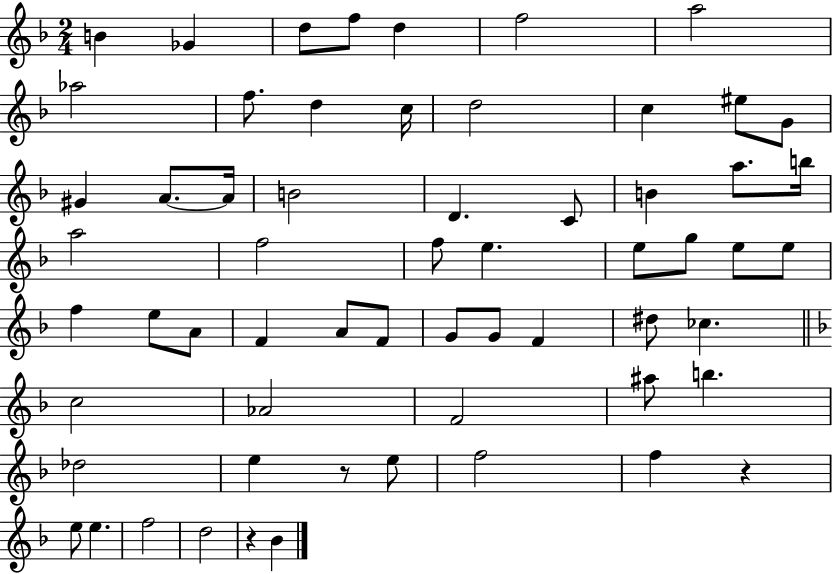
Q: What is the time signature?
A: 2/4